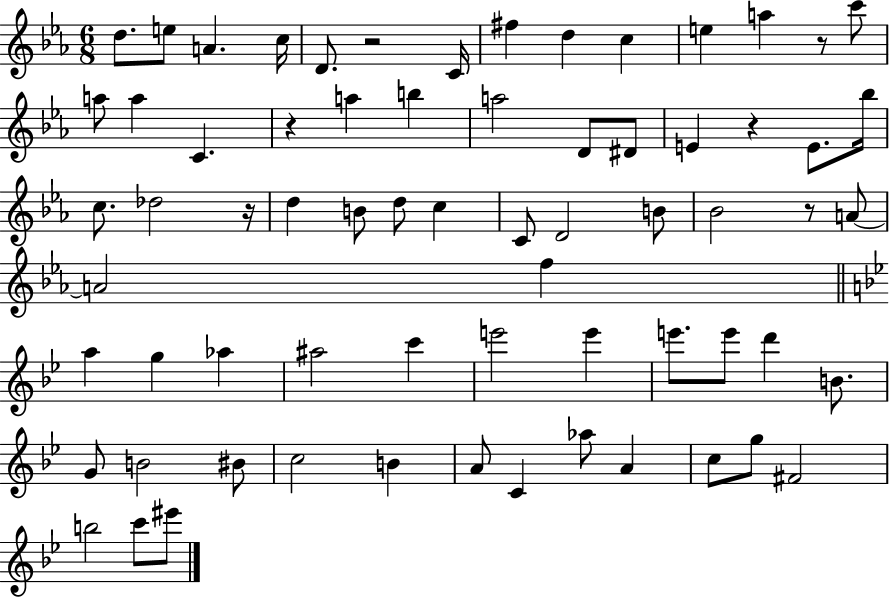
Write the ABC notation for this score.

X:1
T:
M:6/8
L:1/8
K:Eb
d3/2 =e =A3 c/2 | D3/2 z4 C/2 | ^f2 d2 c2 | =e2 =a2 z c' |
=a =a2 C3 | z2 =a2 =b2 | =a4 D ^D | =E2 z2 =E3/2 b/2 |
c3/2 _d4 z/2 | d2 =B d c2 | C D4 =B | B4 z =A- |
=A4 f2 ||
K:Bb
a2 g2 _a2 | ^a4 c'2 | =e'4 =e'2 | =e'3/2 =e' d'2 =B3/2 |
G =B4 ^B | c4 =B2 | A C2 _a =A2 | c g ^F4 |
=b4 c' ^e' |]